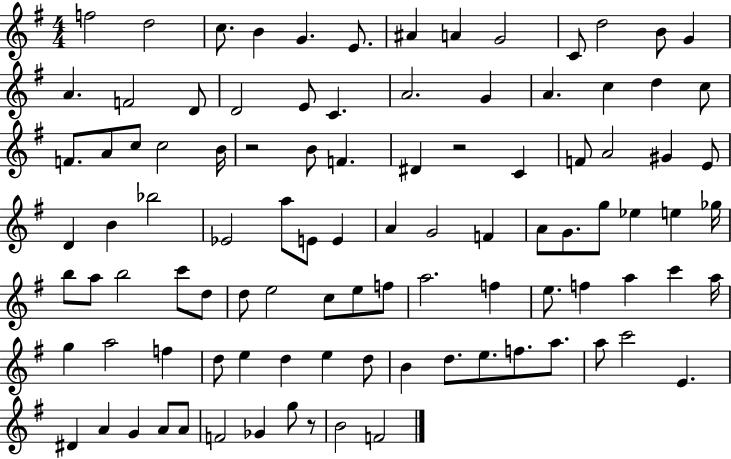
F5/h D5/h C5/e. B4/q G4/q. E4/e. A#4/q A4/q G4/h C4/e D5/h B4/e G4/q A4/q. F4/h D4/e D4/h E4/e C4/q. A4/h. G4/q A4/q. C5/q D5/q C5/e F4/e. A4/e C5/e C5/h B4/s R/h B4/e F4/q. D#4/q R/h C4/q F4/e A4/h G#4/q E4/e D4/q B4/q Bb5/h Eb4/h A5/e E4/e E4/q A4/q G4/h F4/q A4/e G4/e. G5/e Eb5/q E5/q Gb5/s B5/e A5/e B5/h C6/e D5/e D5/e E5/h C5/e E5/e F5/e A5/h. F5/q E5/e. F5/q A5/q C6/q A5/s G5/q A5/h F5/q D5/e E5/q D5/q E5/q D5/e B4/q D5/e. E5/e. F5/e. A5/e. A5/e C6/h E4/q. D#4/q A4/q G4/q A4/e A4/e F4/h Gb4/q G5/e R/e B4/h F4/h